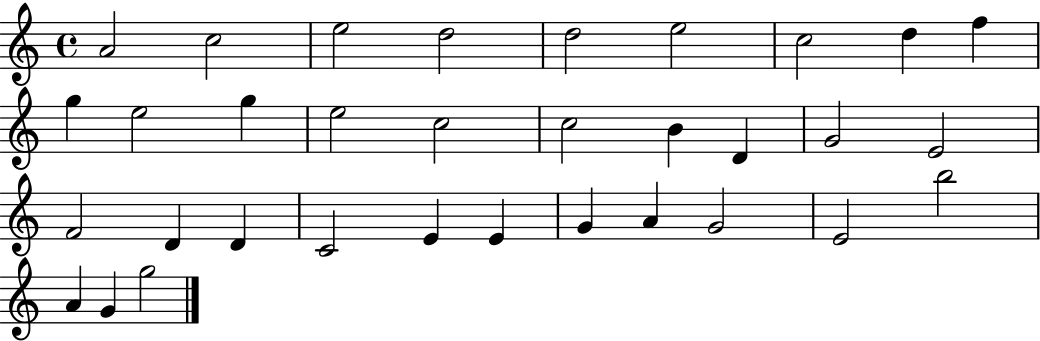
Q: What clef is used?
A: treble